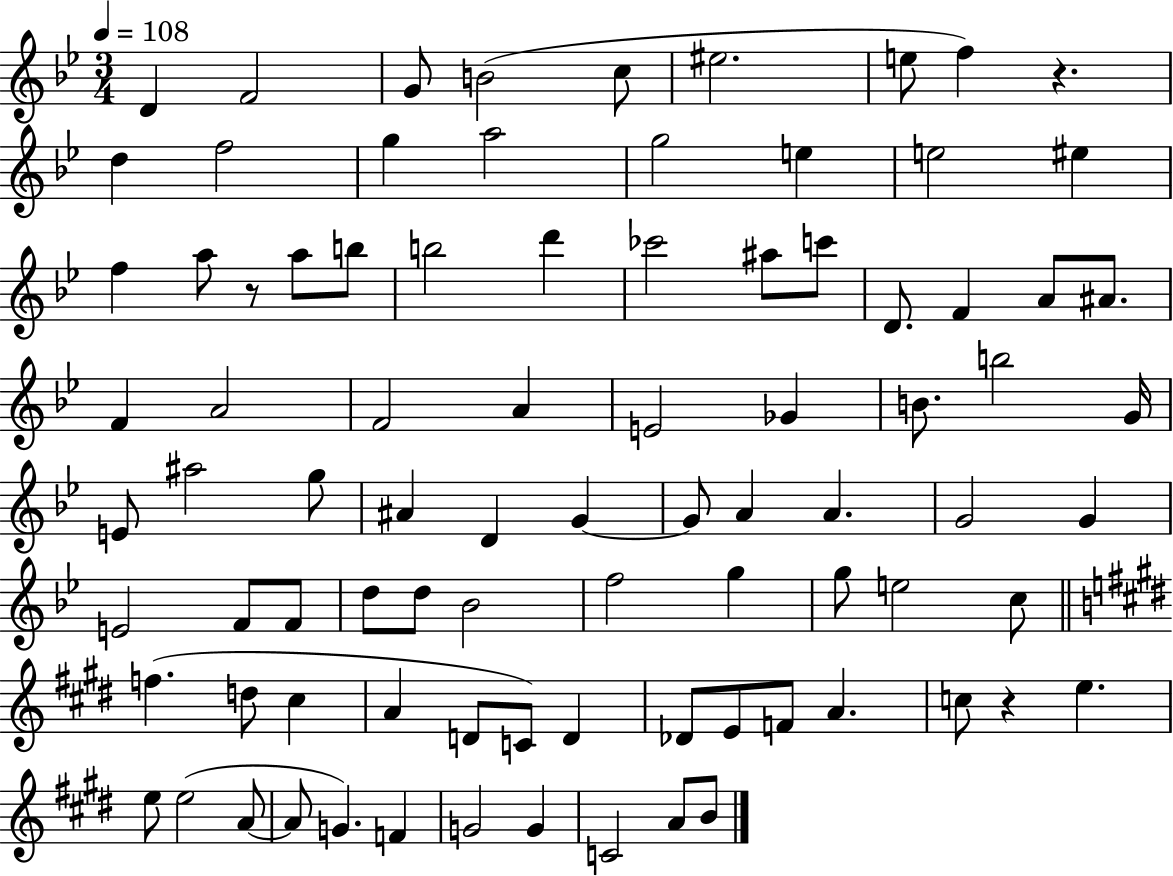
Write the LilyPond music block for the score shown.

{
  \clef treble
  \numericTimeSignature
  \time 3/4
  \key bes \major
  \tempo 4 = 108
  d'4 f'2 | g'8 b'2( c''8 | eis''2. | e''8 f''4) r4. | \break d''4 f''2 | g''4 a''2 | g''2 e''4 | e''2 eis''4 | \break f''4 a''8 r8 a''8 b''8 | b''2 d'''4 | ces'''2 ais''8 c'''8 | d'8. f'4 a'8 ais'8. | \break f'4 a'2 | f'2 a'4 | e'2 ges'4 | b'8. b''2 g'16 | \break e'8 ais''2 g''8 | ais'4 d'4 g'4~ | g'8 a'4 a'4. | g'2 g'4 | \break e'2 f'8 f'8 | d''8 d''8 bes'2 | f''2 g''4 | g''8 e''2 c''8 | \break \bar "||" \break \key e \major f''4.( d''8 cis''4 | a'4 d'8 c'8) d'4 | des'8 e'8 f'8 a'4. | c''8 r4 e''4. | \break e''8 e''2( a'8~ | a'8 g'4.) f'4 | g'2 g'4 | c'2 a'8 b'8 | \break \bar "|."
}